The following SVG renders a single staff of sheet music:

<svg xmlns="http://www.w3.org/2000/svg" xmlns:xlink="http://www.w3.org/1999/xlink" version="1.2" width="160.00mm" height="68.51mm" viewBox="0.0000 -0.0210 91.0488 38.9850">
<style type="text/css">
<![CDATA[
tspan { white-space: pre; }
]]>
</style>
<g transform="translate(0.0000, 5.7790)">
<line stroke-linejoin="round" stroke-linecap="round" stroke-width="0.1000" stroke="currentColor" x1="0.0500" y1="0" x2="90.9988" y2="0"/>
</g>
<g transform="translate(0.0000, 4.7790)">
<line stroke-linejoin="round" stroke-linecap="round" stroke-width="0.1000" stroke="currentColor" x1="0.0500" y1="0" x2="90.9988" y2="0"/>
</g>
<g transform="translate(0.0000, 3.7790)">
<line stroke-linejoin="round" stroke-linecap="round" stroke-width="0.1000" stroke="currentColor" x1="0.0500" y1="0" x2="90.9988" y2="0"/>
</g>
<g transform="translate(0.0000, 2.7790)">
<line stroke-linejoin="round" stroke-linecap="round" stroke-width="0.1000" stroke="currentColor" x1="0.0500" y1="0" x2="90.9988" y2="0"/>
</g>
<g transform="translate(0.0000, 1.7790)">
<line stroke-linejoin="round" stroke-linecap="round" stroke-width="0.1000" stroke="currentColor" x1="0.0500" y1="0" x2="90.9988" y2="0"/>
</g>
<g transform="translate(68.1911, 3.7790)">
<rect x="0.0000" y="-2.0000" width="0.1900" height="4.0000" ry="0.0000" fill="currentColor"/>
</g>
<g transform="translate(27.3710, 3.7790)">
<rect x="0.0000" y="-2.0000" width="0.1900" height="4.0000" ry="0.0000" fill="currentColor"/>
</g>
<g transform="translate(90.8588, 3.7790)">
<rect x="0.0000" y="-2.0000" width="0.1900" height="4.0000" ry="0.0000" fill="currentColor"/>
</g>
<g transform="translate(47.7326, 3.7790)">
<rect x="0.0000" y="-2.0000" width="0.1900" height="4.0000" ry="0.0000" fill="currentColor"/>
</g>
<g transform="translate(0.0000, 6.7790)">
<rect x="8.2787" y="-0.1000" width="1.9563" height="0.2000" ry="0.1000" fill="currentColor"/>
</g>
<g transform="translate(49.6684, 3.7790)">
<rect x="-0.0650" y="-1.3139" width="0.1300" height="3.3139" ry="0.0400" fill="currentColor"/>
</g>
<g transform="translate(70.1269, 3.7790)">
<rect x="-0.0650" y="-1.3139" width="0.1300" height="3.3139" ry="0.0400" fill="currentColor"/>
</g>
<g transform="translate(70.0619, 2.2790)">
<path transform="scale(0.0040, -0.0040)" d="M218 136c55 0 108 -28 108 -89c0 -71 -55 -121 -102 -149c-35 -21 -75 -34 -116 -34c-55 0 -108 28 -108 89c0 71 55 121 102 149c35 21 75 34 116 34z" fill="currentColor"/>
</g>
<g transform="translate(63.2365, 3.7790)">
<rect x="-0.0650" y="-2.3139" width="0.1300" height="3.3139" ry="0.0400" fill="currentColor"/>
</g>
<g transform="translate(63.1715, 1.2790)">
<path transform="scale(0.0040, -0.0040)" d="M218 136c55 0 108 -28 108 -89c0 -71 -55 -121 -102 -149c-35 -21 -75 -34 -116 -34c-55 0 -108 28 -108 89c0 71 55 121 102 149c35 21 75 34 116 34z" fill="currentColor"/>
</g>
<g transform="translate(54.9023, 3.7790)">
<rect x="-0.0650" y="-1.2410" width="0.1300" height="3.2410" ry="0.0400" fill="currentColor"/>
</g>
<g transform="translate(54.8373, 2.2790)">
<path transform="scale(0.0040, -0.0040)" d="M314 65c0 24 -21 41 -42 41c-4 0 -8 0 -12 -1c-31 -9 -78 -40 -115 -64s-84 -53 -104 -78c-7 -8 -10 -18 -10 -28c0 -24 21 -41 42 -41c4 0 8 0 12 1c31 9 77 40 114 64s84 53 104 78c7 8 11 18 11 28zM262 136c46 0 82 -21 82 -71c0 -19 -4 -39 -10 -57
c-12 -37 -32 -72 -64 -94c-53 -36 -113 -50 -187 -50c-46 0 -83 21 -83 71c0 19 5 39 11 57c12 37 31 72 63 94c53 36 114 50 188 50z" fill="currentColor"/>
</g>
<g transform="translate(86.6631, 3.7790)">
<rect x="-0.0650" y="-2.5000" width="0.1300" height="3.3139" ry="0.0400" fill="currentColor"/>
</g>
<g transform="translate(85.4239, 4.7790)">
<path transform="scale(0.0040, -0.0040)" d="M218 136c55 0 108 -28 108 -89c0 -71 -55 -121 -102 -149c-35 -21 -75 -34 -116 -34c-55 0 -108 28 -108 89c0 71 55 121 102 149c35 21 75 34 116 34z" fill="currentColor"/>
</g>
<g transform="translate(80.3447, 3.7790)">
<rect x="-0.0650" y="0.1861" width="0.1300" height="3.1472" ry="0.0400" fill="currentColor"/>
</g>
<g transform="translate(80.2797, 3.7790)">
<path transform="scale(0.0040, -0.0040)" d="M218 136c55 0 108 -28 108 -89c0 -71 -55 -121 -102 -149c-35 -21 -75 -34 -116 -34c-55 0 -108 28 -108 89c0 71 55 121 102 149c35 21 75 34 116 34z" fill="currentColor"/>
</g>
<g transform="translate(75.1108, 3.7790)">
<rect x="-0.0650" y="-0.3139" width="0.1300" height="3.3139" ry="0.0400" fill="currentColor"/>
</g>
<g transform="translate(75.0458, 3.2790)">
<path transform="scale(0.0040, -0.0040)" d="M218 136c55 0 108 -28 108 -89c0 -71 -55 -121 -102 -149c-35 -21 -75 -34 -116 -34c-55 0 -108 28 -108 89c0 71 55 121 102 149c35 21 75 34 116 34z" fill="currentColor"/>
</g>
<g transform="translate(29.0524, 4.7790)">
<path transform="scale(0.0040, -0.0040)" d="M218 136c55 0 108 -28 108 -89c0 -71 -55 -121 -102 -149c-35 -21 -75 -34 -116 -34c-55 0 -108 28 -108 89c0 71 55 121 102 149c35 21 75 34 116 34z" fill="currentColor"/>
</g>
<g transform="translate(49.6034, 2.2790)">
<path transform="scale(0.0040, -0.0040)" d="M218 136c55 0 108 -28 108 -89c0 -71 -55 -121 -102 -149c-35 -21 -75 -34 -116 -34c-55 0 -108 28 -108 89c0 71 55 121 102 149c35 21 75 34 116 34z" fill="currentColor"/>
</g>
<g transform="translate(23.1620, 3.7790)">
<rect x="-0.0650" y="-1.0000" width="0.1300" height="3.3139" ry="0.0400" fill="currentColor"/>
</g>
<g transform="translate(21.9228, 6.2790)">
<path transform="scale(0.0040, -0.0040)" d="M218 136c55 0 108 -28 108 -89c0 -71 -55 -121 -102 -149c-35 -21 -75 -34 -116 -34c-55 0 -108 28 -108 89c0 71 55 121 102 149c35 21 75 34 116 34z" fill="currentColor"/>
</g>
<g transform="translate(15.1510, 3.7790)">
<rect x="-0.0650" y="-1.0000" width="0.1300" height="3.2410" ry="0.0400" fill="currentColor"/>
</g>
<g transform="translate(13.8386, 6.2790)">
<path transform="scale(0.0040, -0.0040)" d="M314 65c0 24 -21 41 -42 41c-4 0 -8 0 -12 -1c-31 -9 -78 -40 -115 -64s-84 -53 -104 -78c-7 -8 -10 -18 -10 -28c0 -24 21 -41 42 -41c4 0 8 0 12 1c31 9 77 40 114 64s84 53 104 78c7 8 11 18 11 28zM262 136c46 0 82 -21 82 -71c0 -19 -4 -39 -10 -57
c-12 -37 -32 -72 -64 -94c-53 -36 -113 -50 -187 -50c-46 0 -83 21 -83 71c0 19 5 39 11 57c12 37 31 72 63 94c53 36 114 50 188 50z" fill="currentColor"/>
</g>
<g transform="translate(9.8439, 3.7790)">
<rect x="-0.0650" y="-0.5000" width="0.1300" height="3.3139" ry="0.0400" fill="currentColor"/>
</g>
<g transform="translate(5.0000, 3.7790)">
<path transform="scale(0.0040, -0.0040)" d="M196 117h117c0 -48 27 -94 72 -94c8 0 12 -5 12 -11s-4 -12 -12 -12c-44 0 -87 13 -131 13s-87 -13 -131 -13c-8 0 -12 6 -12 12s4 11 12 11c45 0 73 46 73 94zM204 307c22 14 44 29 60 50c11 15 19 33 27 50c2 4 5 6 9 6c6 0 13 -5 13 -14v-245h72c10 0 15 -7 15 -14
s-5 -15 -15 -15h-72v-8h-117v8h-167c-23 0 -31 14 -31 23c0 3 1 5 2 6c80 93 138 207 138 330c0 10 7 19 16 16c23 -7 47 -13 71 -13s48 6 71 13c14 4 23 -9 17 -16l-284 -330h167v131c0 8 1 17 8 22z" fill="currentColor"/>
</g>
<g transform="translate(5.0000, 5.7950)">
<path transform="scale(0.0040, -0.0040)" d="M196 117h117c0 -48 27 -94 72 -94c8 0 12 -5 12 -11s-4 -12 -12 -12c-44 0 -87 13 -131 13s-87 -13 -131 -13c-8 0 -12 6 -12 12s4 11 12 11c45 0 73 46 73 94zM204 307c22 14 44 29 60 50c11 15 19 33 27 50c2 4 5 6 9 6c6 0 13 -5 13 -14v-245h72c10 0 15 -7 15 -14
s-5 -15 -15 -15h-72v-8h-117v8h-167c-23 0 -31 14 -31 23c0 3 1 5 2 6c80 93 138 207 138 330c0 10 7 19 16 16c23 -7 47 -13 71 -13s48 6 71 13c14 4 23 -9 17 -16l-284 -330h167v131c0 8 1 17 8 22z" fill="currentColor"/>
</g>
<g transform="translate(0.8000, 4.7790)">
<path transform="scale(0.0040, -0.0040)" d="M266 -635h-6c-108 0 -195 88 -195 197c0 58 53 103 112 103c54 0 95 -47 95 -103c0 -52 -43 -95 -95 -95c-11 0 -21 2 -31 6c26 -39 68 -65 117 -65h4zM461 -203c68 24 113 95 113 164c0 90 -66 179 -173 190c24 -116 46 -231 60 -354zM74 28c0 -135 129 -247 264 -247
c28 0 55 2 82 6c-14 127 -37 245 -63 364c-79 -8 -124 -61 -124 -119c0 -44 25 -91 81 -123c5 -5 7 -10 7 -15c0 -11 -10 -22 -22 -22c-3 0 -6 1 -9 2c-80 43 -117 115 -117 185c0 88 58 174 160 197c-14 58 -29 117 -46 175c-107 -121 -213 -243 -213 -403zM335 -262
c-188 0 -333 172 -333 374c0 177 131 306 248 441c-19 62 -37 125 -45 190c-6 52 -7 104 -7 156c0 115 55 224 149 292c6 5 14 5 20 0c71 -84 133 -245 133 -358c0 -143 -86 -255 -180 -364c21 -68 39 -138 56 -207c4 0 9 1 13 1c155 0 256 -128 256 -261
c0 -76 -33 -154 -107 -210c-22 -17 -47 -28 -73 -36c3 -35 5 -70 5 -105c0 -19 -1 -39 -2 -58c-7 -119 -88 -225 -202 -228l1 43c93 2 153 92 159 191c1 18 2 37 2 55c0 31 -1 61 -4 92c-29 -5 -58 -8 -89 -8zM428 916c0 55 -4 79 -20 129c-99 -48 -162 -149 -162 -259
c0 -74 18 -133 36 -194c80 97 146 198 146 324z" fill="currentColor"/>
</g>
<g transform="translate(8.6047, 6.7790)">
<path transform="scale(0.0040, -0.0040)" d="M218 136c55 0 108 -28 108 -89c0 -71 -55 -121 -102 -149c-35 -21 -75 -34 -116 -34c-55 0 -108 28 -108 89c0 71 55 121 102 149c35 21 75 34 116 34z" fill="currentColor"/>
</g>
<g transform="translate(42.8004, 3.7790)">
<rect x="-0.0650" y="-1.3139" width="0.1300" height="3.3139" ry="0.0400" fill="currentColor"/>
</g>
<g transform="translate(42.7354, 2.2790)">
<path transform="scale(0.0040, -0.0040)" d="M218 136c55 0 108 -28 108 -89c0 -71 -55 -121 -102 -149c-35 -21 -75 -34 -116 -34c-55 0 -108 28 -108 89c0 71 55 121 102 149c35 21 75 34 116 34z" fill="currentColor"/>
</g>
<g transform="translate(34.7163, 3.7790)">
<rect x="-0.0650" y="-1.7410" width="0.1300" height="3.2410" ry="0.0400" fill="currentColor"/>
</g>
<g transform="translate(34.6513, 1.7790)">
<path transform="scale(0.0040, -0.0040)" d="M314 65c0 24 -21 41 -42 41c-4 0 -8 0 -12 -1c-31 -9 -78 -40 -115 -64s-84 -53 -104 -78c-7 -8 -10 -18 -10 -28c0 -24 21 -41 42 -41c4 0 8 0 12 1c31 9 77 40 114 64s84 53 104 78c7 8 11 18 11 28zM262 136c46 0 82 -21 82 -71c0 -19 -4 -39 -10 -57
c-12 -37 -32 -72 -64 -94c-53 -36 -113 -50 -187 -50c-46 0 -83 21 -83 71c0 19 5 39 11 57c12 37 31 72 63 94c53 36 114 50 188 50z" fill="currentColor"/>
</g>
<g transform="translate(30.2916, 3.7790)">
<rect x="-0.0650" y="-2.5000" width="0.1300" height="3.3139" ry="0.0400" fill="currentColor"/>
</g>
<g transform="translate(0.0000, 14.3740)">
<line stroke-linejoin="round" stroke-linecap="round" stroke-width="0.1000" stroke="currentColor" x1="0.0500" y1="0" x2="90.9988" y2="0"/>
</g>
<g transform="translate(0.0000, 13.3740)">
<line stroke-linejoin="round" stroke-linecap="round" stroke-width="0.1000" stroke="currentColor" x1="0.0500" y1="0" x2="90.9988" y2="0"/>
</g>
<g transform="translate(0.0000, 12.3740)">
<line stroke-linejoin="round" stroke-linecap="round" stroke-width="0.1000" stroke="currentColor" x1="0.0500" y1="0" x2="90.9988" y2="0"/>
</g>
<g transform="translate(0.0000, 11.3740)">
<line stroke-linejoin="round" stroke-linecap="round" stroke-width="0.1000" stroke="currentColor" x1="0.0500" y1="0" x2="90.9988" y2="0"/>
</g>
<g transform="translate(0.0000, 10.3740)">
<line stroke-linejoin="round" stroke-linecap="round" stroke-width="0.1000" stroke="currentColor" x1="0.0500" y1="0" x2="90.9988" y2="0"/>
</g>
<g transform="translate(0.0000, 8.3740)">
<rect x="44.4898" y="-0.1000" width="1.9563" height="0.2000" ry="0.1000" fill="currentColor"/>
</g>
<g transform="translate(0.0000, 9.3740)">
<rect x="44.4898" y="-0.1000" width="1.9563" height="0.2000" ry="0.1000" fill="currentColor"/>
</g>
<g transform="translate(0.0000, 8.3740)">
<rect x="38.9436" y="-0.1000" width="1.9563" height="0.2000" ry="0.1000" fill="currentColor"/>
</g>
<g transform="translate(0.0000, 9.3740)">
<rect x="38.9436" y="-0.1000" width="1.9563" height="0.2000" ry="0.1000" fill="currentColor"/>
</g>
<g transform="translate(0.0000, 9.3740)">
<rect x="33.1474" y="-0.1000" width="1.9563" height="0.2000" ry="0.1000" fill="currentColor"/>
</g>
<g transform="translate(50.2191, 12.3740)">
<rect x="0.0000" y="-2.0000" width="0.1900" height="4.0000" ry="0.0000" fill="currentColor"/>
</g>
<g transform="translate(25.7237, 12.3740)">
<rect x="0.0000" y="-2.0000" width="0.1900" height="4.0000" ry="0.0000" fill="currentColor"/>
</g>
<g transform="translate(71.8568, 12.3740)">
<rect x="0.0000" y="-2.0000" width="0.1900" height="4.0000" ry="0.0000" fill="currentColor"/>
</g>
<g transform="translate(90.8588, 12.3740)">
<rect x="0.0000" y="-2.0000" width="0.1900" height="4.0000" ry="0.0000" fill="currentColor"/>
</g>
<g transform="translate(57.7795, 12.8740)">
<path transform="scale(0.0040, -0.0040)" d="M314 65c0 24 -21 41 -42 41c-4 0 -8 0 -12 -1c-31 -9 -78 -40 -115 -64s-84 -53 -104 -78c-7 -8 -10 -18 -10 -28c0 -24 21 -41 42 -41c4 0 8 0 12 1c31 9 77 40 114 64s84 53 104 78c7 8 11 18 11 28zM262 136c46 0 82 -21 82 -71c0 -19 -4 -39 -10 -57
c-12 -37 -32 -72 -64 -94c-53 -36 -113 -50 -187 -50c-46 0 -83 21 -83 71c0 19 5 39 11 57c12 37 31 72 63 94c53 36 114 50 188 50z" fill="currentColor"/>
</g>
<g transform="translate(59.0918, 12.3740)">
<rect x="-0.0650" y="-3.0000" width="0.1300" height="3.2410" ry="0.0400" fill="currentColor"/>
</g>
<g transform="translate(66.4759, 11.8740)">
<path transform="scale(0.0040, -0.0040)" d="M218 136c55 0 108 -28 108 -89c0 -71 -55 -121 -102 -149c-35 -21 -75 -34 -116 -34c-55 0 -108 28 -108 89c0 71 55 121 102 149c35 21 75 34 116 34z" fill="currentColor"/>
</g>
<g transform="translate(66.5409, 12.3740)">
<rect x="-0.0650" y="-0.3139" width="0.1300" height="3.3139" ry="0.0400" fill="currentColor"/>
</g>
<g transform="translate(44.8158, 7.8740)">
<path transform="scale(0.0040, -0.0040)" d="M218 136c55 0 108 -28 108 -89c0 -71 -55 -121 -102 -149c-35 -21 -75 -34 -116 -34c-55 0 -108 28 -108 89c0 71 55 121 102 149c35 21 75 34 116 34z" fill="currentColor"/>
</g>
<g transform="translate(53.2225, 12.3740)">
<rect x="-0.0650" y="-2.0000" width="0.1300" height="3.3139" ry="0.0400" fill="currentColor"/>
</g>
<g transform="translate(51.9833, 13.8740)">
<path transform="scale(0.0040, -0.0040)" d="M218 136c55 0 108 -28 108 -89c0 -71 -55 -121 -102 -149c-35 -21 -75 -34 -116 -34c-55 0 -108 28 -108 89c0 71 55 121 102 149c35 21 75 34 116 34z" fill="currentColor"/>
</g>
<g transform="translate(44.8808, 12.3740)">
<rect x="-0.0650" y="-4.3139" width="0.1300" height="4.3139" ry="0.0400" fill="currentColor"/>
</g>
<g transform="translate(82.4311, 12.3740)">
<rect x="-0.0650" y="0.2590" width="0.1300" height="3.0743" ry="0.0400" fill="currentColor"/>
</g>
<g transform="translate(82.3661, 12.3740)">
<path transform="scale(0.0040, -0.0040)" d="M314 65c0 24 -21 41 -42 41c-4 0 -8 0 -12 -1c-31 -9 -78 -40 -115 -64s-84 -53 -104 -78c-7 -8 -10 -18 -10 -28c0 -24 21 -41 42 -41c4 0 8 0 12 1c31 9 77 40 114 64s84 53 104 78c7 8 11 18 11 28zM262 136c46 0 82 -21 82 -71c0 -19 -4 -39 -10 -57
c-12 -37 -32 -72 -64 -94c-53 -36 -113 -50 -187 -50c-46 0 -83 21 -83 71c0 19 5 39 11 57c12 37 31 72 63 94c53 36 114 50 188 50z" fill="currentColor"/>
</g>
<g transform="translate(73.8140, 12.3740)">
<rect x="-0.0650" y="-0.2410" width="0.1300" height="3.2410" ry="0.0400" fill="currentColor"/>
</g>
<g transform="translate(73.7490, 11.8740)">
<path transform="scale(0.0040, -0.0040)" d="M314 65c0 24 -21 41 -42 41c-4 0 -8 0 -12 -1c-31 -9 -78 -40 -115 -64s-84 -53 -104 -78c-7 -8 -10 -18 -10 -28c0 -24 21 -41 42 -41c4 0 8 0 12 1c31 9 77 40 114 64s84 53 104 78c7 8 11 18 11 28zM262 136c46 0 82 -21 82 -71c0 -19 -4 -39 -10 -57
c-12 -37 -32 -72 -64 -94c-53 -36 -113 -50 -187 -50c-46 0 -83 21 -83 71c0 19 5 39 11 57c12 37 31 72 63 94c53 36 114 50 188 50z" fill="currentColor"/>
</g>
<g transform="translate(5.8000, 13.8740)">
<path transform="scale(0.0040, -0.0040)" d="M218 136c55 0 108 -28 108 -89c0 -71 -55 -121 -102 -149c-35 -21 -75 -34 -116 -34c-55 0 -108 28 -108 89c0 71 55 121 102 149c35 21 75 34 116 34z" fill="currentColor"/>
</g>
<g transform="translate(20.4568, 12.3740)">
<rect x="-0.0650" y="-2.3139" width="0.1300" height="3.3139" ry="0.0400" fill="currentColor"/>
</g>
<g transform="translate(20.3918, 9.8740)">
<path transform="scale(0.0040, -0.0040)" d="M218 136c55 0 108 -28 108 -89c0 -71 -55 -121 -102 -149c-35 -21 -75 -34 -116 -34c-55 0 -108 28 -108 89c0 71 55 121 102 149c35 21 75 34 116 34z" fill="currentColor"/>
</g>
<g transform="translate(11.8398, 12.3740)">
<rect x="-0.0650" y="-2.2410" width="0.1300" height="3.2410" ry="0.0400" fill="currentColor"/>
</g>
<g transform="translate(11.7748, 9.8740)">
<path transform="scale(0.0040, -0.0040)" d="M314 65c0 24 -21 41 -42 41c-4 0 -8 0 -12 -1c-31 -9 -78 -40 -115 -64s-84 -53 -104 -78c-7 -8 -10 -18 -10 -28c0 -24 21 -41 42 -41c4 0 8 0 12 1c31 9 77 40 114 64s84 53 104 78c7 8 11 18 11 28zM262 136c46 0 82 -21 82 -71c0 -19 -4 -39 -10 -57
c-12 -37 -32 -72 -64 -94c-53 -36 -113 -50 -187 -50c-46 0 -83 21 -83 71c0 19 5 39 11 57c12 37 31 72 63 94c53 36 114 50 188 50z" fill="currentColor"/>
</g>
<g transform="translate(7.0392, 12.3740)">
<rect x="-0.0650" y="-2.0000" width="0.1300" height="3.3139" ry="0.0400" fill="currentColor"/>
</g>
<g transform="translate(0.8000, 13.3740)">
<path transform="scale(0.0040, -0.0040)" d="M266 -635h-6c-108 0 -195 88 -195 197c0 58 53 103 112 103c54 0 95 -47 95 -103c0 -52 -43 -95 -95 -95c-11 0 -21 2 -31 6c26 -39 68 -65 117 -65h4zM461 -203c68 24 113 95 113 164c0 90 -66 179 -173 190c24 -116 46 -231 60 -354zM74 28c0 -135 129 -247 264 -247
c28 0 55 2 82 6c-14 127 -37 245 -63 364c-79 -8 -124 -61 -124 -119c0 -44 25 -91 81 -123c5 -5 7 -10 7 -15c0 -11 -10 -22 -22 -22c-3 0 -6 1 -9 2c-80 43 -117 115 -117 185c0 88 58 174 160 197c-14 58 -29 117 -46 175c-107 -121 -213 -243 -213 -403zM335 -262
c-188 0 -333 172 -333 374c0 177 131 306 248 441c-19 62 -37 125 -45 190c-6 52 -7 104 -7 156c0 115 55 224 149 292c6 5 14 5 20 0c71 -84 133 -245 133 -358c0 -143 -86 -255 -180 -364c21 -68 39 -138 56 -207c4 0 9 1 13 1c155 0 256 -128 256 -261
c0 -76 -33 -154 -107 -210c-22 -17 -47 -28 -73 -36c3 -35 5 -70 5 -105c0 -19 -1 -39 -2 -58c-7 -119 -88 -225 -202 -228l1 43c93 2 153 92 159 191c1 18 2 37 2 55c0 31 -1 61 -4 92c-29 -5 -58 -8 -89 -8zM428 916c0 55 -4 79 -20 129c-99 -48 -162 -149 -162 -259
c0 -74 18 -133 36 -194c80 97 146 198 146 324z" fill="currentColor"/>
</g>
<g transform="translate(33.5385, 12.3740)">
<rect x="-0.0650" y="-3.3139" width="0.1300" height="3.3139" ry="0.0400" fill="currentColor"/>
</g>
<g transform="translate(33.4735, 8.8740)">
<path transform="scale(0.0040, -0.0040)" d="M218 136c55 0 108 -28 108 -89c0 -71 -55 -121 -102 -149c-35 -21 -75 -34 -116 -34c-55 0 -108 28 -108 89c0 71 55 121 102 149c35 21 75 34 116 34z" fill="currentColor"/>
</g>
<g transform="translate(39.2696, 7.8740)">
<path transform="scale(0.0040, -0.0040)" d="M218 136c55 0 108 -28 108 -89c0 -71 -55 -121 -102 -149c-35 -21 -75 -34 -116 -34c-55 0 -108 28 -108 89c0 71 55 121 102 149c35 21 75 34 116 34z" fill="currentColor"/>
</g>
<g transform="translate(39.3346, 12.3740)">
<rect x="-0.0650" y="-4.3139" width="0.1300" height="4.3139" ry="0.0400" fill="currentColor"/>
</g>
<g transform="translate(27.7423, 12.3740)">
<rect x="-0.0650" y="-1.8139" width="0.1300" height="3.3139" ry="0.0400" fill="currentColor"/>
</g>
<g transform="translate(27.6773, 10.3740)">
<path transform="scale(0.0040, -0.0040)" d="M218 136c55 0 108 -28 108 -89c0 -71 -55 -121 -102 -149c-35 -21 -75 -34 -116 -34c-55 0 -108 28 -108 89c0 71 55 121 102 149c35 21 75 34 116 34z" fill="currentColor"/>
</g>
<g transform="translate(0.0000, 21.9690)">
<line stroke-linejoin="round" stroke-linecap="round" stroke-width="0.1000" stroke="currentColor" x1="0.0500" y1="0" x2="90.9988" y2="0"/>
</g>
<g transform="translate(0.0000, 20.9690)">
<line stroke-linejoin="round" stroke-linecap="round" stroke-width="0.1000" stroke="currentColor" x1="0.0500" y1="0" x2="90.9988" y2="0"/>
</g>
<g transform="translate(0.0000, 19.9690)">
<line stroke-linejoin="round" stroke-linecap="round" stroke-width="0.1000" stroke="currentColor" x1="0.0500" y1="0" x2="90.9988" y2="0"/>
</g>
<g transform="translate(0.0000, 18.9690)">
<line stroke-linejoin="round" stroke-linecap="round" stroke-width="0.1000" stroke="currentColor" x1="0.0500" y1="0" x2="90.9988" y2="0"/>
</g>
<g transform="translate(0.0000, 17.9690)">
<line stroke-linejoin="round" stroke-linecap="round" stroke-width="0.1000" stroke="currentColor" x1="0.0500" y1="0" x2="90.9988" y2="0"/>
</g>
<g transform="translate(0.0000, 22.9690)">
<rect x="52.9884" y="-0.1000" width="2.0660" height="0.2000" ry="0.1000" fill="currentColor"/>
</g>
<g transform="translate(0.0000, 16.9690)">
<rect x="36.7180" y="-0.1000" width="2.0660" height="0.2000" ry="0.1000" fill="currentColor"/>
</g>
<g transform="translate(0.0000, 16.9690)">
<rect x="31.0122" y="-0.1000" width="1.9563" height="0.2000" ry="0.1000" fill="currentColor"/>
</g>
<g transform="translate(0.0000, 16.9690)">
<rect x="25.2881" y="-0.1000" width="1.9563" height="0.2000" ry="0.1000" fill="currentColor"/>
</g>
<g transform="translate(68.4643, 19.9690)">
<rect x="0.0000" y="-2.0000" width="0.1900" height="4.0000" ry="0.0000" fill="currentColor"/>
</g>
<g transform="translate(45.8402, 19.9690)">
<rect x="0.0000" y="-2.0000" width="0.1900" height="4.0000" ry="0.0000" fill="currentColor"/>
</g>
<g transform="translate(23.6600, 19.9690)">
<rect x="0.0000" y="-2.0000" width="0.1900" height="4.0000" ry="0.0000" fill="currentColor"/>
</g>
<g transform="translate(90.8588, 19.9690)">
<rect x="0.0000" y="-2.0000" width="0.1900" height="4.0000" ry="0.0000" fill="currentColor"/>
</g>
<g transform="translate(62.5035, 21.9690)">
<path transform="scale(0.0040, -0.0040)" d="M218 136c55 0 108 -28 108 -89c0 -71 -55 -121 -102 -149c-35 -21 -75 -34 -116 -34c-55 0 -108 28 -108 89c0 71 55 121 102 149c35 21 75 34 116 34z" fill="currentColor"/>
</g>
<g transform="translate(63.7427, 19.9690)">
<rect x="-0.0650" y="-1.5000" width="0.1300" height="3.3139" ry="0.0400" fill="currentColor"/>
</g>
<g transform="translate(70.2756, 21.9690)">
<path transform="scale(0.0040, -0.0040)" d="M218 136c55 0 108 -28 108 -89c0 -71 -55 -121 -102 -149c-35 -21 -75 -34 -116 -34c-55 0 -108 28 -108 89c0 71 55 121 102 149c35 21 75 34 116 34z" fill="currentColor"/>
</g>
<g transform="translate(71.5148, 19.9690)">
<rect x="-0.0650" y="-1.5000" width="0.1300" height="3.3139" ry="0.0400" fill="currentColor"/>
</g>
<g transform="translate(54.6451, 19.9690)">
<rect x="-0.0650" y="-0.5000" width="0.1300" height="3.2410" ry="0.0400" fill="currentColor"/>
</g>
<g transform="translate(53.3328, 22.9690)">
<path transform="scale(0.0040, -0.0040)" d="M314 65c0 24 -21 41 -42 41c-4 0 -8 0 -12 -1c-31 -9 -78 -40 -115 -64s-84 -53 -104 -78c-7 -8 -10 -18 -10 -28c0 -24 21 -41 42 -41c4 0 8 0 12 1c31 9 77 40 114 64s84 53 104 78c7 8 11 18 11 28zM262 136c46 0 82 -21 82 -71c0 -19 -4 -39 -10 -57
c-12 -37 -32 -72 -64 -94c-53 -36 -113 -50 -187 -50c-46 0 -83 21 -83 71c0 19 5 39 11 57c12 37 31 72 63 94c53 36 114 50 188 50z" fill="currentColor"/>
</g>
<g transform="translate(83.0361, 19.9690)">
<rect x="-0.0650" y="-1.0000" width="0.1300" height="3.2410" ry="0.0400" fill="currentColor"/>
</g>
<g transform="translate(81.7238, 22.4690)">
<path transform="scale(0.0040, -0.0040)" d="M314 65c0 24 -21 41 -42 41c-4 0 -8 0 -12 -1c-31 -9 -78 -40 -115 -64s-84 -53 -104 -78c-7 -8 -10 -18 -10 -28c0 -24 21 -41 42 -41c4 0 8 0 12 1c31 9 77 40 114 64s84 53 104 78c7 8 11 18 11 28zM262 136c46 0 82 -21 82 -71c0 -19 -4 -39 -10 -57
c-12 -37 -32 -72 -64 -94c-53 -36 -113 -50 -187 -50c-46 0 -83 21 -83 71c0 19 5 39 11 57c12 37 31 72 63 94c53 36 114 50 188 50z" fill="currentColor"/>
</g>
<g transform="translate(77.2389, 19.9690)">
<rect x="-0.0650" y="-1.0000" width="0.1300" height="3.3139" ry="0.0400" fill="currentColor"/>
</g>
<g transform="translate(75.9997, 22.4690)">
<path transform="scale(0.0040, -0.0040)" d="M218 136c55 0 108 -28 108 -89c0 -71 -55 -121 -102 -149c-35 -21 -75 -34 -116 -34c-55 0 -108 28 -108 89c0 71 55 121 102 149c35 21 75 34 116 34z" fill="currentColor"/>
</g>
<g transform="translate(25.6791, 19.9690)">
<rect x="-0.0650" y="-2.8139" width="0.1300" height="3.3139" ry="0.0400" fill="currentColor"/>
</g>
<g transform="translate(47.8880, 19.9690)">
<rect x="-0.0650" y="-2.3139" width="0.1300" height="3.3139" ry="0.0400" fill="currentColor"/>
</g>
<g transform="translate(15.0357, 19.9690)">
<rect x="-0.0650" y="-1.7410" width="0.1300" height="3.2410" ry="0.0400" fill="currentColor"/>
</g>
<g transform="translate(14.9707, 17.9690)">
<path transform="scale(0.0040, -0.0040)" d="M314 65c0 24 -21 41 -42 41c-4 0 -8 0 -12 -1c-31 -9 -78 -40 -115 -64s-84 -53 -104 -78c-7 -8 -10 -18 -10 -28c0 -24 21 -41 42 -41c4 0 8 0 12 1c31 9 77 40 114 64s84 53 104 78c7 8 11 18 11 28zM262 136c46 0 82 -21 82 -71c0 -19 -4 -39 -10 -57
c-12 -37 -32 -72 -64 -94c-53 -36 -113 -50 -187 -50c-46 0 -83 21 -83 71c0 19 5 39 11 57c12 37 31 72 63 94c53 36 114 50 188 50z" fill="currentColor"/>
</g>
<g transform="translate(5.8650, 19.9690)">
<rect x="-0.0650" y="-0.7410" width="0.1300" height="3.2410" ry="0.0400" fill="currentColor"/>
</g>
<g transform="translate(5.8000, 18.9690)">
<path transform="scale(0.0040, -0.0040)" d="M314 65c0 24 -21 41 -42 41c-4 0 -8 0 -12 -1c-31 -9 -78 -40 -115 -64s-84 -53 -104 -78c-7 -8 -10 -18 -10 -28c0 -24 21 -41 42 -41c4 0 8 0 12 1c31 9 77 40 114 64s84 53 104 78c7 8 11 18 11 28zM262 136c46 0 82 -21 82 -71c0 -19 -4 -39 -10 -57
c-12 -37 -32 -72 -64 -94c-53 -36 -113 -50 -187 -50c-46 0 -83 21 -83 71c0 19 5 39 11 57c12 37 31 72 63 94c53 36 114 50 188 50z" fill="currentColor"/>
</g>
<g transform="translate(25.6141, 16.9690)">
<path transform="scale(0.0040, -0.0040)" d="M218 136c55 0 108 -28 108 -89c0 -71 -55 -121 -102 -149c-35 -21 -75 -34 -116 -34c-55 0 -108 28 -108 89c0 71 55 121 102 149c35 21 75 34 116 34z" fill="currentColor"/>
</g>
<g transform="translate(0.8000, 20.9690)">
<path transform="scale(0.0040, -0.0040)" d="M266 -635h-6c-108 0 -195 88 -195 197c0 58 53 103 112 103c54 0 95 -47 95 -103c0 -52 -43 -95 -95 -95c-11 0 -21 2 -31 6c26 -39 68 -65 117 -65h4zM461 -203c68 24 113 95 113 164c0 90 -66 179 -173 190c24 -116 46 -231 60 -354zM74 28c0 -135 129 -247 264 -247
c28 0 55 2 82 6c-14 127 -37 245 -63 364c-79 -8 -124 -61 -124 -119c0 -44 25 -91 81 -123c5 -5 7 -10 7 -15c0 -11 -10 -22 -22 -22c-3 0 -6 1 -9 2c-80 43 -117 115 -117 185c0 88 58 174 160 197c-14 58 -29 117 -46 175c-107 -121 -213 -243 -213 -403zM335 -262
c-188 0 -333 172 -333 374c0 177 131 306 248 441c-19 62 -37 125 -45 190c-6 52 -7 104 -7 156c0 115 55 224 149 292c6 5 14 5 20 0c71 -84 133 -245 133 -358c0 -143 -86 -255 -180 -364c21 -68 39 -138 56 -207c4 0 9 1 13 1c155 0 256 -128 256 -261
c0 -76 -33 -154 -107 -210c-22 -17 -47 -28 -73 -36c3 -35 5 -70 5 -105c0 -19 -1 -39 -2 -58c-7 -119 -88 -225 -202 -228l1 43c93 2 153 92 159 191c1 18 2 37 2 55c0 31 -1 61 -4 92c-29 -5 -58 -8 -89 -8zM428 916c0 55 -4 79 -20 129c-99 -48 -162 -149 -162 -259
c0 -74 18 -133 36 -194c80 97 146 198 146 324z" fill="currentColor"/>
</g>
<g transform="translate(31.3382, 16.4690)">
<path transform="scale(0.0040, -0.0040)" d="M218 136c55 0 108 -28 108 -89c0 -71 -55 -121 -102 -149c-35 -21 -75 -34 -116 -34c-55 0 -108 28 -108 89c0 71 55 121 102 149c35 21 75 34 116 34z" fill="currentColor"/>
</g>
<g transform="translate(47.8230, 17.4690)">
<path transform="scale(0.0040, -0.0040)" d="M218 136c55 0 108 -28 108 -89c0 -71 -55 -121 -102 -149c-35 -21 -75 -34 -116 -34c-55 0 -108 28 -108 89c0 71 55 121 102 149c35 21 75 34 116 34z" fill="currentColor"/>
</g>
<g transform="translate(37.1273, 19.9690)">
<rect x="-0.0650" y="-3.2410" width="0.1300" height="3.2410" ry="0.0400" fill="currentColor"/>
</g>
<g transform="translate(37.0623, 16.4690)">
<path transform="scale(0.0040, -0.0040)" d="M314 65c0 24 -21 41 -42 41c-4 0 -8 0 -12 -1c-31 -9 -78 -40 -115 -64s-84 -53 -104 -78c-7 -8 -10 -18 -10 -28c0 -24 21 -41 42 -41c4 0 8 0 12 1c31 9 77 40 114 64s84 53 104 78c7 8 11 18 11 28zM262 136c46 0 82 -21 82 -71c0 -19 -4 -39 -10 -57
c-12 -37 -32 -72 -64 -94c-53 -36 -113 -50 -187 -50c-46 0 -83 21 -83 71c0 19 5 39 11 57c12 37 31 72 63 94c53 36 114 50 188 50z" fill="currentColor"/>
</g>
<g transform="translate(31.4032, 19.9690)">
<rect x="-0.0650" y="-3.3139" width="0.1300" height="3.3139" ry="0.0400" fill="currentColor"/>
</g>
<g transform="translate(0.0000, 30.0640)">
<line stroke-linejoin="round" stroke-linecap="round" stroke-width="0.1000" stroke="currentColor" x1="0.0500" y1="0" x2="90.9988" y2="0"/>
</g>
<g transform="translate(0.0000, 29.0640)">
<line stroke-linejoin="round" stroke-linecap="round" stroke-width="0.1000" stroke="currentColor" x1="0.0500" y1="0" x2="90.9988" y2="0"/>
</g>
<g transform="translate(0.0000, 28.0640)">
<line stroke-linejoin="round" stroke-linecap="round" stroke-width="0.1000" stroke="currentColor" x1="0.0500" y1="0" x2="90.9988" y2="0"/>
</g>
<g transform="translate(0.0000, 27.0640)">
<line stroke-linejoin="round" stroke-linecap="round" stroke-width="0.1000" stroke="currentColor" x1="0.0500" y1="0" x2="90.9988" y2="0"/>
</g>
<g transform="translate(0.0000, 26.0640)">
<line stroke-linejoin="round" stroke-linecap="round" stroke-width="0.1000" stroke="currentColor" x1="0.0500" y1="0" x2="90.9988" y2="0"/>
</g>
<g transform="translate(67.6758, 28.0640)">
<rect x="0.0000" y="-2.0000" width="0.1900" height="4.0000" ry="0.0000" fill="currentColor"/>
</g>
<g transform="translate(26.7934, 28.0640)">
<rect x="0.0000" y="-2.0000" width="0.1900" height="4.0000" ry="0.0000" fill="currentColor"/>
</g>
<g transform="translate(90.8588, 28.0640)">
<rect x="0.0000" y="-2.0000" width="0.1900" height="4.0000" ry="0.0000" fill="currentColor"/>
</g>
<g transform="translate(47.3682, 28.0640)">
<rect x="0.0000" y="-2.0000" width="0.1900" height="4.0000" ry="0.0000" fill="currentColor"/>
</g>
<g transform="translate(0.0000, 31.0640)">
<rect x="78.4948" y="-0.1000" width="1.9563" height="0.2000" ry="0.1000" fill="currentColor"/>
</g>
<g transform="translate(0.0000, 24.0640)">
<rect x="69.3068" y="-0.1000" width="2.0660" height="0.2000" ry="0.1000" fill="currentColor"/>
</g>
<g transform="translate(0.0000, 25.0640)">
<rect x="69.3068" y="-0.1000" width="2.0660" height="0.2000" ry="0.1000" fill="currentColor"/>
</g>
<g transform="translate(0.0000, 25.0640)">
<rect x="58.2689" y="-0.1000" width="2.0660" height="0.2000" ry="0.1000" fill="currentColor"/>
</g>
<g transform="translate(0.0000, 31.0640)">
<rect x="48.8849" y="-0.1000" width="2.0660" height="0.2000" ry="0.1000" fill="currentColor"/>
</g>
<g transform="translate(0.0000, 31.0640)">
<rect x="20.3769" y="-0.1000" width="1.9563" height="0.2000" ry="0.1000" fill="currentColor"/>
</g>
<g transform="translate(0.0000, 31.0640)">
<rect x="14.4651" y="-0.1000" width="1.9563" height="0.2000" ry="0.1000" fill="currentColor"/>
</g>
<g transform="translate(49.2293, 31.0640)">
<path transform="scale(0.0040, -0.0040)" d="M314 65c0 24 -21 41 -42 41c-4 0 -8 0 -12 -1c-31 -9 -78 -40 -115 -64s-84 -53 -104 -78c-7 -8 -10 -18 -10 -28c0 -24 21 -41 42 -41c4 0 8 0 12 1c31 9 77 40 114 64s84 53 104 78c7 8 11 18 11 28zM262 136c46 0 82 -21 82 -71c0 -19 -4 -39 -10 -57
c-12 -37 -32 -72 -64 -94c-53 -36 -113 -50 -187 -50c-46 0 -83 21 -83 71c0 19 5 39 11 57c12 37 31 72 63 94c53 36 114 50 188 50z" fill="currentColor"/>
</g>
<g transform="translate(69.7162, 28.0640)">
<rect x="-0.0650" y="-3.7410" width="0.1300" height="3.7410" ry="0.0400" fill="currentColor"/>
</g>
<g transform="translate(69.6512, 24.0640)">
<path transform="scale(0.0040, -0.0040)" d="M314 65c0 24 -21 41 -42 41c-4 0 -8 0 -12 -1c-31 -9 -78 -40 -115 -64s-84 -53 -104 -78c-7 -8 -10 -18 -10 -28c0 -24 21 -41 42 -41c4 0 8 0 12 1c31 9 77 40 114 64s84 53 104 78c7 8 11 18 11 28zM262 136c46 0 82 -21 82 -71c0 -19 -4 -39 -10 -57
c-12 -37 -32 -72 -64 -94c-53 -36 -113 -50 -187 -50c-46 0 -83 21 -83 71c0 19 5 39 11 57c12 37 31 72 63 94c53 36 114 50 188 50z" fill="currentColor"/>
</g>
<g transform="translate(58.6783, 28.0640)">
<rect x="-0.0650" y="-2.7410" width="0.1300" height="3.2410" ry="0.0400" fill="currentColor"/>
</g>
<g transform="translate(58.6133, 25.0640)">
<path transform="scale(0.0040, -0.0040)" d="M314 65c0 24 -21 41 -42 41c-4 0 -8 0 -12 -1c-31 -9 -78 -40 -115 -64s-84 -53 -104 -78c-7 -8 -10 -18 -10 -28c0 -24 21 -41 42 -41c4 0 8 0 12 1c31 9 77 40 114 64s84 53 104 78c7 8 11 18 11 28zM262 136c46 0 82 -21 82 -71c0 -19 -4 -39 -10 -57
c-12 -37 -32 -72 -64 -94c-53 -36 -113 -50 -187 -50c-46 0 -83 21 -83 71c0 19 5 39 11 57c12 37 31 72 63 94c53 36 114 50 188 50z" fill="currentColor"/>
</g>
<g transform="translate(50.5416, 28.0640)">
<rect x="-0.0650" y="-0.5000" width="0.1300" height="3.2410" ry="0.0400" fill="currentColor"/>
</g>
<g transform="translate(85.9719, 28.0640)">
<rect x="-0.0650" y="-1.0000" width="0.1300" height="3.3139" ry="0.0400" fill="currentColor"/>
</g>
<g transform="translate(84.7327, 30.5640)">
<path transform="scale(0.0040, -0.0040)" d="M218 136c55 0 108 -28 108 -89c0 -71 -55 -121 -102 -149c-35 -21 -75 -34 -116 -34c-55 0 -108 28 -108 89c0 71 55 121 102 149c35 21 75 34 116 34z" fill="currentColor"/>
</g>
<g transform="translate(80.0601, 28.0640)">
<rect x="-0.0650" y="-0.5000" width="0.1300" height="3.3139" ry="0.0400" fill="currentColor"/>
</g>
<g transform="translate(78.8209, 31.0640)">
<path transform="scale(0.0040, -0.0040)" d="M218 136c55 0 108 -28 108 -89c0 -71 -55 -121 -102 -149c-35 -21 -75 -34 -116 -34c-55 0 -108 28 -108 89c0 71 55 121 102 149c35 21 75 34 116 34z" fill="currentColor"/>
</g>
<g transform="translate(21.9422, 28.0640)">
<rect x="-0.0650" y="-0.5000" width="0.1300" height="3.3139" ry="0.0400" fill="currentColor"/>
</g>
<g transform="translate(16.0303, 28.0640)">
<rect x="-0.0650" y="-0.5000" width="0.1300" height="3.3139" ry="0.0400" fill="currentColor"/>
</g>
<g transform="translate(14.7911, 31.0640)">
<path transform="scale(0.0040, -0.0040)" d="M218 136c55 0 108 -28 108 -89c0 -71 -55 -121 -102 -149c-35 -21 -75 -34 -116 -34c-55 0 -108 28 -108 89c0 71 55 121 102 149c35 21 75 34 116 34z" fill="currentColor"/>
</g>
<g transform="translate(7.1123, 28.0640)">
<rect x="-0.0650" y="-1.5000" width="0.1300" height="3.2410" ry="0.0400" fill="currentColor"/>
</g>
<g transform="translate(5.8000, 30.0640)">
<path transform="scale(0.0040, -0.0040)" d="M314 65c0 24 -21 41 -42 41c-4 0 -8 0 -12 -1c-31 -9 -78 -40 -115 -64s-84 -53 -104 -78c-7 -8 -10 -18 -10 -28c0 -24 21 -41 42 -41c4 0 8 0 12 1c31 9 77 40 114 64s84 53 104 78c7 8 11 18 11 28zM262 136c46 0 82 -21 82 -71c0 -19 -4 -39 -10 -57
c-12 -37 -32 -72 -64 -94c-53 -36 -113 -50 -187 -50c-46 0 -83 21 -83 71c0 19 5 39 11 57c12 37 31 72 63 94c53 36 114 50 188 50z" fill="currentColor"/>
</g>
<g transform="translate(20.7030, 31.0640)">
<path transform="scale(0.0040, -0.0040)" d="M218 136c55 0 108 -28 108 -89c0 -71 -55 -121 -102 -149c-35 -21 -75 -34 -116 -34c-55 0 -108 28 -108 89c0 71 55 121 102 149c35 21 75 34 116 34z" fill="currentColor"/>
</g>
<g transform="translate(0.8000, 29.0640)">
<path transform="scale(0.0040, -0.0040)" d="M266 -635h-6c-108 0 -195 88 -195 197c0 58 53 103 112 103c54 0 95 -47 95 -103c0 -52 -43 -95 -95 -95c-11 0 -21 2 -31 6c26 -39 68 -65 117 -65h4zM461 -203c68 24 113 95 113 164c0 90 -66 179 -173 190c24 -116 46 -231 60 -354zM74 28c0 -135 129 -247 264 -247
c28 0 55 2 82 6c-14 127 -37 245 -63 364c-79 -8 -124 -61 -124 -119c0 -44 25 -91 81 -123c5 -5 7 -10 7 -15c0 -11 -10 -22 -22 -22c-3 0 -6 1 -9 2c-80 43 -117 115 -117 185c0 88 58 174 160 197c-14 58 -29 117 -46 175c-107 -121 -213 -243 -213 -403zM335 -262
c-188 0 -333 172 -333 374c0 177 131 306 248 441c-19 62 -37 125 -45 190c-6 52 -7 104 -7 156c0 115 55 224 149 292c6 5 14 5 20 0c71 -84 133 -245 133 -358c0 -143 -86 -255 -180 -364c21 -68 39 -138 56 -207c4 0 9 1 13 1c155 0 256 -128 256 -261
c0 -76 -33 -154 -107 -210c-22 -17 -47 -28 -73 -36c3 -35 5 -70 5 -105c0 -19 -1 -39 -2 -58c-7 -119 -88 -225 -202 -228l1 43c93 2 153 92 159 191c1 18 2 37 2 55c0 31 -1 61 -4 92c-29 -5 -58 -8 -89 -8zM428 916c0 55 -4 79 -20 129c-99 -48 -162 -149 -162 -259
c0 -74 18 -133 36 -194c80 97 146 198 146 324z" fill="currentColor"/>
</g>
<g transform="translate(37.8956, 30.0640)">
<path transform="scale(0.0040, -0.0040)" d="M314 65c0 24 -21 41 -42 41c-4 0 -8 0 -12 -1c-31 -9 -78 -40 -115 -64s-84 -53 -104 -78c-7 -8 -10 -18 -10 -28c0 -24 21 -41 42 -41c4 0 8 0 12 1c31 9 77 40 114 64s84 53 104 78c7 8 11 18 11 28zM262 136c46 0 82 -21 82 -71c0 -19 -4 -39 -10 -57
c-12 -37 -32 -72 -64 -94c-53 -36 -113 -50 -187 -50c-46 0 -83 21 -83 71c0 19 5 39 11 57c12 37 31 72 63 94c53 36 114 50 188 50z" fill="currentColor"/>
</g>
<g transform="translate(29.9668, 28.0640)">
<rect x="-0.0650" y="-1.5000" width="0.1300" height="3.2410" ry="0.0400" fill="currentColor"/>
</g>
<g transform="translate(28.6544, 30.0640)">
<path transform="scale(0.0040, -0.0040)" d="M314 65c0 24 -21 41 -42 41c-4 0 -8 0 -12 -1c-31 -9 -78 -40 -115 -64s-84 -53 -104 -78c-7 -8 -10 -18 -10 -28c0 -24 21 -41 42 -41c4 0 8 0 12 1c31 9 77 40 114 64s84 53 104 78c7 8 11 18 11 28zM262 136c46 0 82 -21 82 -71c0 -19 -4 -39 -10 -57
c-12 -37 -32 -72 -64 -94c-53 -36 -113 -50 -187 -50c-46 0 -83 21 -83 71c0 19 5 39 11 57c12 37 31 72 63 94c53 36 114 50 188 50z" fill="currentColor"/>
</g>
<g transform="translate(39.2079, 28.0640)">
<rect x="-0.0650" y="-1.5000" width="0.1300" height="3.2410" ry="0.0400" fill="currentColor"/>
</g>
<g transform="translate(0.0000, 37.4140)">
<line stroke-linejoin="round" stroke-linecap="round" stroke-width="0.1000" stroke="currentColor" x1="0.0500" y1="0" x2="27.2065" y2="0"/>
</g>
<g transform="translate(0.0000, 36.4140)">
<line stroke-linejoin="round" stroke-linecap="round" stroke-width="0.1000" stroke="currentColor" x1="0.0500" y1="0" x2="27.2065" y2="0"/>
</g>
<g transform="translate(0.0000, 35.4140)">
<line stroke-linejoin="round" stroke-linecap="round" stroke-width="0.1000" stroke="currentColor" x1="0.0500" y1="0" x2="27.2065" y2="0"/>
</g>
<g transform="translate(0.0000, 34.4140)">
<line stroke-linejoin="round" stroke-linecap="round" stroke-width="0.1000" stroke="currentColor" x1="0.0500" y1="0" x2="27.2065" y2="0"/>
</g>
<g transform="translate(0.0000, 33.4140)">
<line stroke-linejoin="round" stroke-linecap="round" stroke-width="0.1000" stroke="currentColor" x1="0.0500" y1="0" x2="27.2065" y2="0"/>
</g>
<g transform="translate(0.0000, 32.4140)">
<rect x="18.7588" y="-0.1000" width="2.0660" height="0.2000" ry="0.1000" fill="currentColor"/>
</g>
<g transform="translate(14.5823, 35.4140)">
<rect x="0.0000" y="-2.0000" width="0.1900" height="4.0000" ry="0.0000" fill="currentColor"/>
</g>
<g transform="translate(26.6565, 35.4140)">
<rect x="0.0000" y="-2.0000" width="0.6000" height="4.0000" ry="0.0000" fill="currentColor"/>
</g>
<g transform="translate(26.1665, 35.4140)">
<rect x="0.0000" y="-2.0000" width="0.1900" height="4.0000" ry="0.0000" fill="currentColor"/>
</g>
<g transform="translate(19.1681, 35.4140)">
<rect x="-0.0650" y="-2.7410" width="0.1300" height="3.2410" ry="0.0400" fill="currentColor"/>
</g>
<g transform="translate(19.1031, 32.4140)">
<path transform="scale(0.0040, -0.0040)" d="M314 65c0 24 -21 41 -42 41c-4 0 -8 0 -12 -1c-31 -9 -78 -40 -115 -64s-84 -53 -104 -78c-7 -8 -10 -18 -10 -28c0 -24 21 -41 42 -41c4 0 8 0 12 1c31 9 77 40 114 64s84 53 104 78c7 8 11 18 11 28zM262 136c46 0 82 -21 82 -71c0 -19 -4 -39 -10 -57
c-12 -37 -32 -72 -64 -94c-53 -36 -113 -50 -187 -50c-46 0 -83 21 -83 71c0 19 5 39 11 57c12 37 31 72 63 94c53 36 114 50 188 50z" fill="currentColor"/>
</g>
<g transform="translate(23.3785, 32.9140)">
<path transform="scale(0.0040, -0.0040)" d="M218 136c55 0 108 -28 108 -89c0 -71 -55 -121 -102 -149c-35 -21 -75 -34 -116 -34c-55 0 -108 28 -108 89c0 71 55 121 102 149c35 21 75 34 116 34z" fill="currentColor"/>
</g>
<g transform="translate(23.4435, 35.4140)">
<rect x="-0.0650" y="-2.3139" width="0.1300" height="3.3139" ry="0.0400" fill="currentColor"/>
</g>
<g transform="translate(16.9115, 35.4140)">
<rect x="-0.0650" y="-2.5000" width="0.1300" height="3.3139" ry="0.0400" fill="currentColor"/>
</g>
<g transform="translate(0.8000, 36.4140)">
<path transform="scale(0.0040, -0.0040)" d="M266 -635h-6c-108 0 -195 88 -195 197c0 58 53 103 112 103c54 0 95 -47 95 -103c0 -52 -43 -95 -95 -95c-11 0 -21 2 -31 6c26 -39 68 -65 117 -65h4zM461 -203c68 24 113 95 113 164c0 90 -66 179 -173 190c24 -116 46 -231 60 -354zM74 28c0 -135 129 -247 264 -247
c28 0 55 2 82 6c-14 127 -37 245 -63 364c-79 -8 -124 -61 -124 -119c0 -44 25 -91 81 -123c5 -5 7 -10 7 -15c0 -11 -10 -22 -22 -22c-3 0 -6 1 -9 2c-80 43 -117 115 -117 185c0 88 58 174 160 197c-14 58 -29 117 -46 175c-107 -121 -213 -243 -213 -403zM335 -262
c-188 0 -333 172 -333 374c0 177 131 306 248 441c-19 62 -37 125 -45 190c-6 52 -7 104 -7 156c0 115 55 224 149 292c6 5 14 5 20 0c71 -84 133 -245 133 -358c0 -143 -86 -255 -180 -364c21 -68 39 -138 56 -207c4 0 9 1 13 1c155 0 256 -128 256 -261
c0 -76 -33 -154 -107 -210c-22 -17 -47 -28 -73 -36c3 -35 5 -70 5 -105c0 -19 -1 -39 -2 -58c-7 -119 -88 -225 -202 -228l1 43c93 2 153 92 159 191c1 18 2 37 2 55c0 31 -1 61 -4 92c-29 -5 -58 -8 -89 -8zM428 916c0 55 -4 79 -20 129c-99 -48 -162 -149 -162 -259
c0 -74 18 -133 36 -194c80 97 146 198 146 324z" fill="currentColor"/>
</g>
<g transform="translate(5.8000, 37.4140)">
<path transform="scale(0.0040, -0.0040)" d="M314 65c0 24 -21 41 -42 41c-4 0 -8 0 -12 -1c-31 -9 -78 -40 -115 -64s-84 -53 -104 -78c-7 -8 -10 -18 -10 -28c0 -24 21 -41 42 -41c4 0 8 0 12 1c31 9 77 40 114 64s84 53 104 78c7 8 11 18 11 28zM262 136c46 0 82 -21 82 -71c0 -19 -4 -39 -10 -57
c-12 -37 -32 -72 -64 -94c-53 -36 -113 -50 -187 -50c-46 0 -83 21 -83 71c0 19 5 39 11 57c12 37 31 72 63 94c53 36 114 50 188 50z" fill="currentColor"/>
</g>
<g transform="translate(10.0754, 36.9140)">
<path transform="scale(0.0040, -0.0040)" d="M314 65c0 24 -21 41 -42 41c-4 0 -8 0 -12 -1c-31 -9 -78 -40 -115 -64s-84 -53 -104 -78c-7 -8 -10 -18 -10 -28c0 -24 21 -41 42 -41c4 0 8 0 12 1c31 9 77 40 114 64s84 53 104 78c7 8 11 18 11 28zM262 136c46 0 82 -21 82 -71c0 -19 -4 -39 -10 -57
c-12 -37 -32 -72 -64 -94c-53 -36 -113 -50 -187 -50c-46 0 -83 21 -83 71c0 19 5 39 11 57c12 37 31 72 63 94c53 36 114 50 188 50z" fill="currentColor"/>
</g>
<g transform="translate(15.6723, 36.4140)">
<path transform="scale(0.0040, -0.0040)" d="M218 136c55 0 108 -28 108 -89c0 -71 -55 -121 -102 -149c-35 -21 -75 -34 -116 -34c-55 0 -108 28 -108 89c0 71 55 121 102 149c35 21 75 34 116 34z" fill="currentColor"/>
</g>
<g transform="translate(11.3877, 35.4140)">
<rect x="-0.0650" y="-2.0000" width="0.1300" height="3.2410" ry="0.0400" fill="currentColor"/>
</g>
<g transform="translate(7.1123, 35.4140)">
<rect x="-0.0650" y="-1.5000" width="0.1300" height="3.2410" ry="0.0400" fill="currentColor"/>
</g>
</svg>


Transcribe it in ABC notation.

X:1
T:
M:4/4
L:1/8
K:C
C2 D4 D2 | G2 f4 e2 | e2 e4 g2 | e2 c2 B2 G2 |
F2 g4 g2 | f2 b2 d'2 d'2 | F2 A4 c2 | c4 B4 |
d4 f4 | a2 b2 b4 | g2 C4 E2 | E2 D2 D4 |
E4 C2 C2 | E4 E4 | C4 a4 | c'4 C2 D2 |
E4 F4 | G2 a4 g2 |]